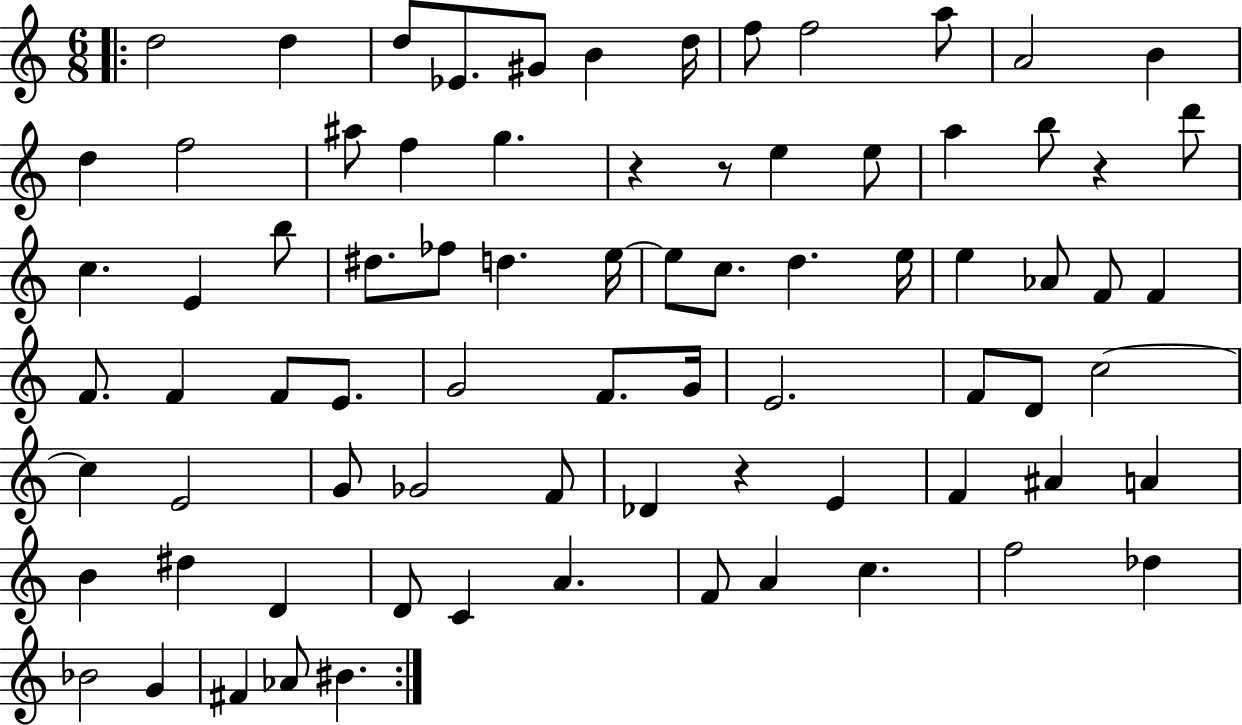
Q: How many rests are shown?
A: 4